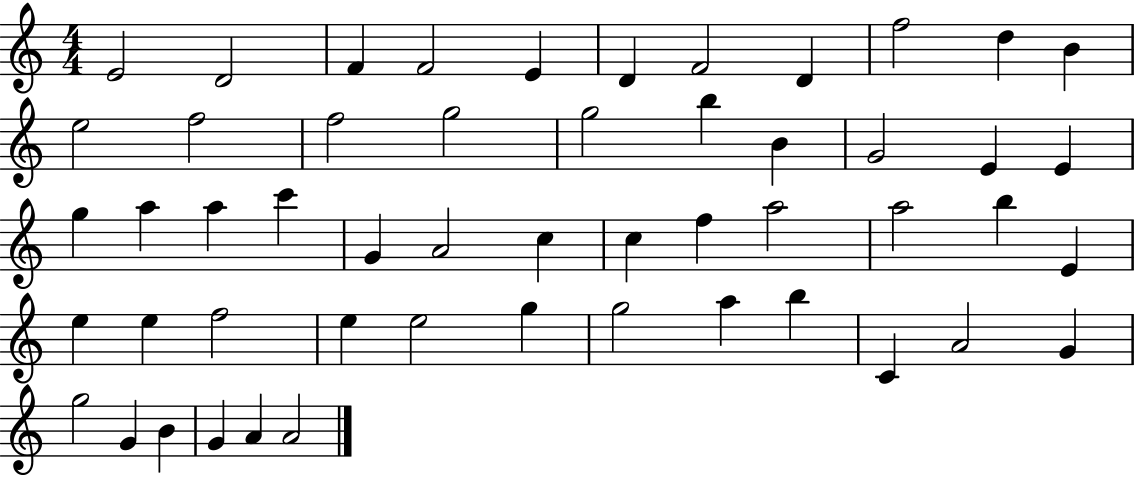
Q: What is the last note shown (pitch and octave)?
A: A4